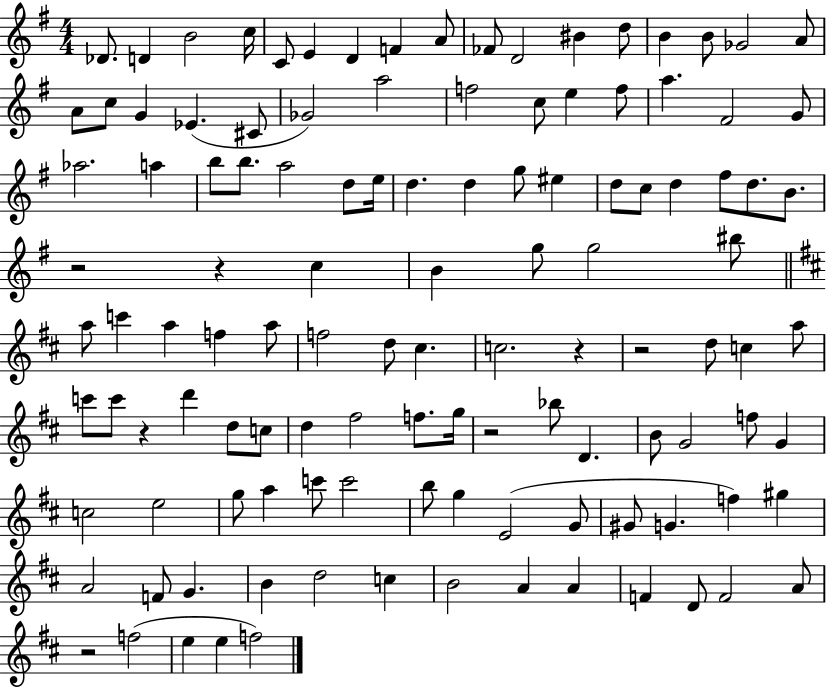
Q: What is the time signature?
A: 4/4